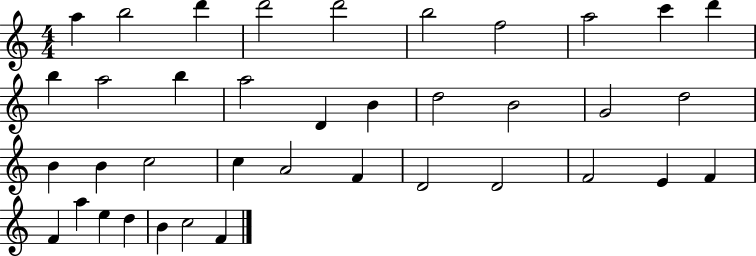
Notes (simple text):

A5/q B5/h D6/q D6/h D6/h B5/h F5/h A5/h C6/q D6/q B5/q A5/h B5/q A5/h D4/q B4/q D5/h B4/h G4/h D5/h B4/q B4/q C5/h C5/q A4/h F4/q D4/h D4/h F4/h E4/q F4/q F4/q A5/q E5/q D5/q B4/q C5/h F4/q